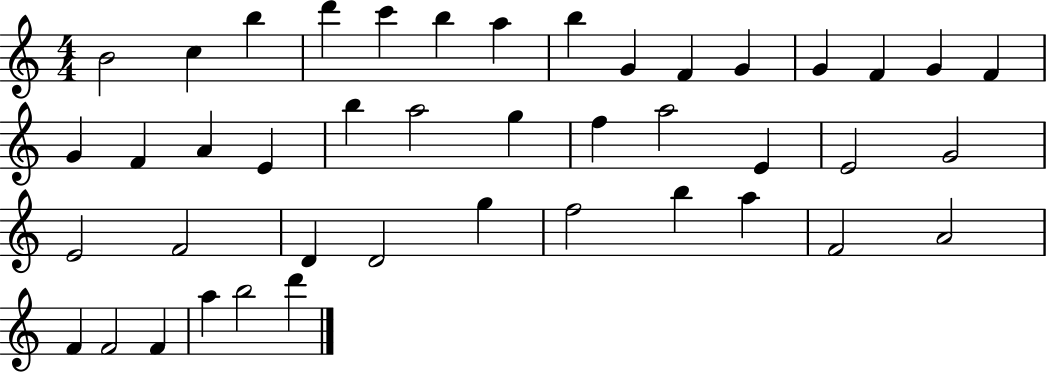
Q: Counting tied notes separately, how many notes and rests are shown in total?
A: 43